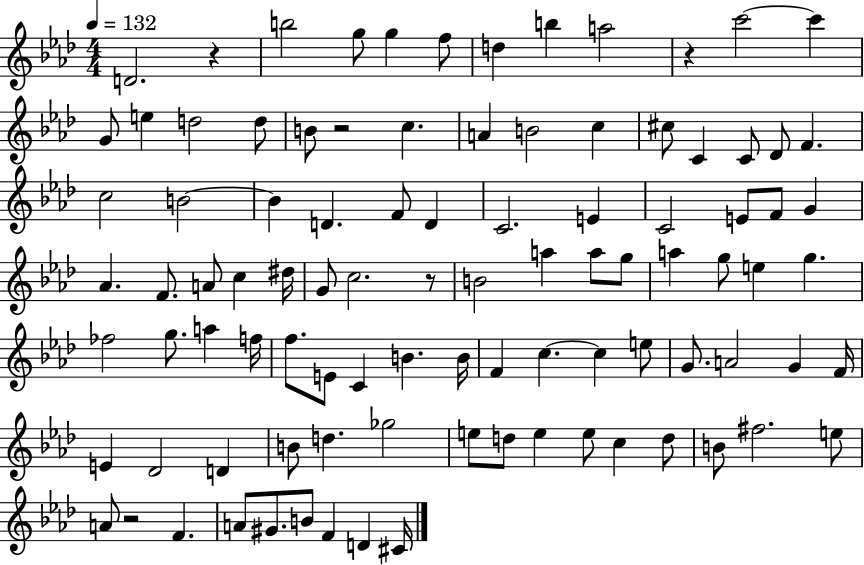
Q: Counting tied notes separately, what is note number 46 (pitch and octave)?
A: A5